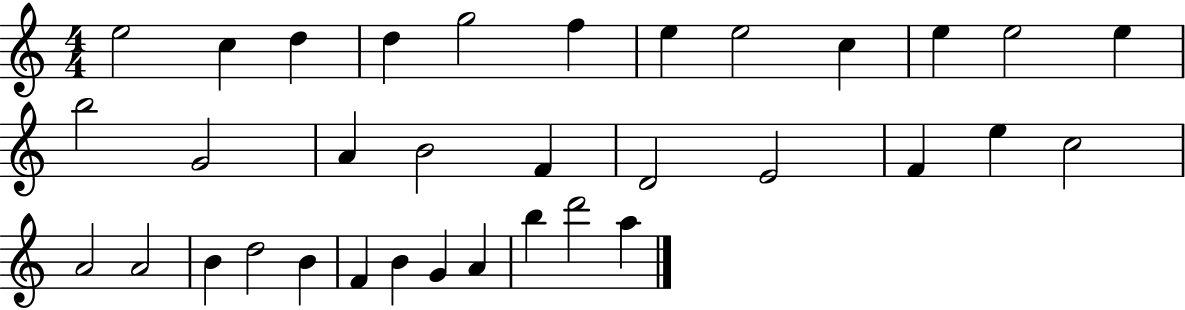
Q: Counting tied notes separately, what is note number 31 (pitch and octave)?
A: A4